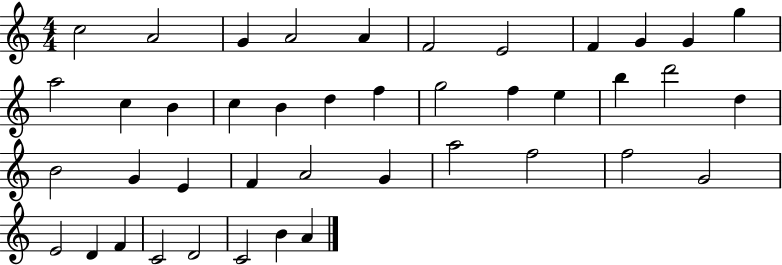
X:1
T:
M:4/4
L:1/8
K:C
c4 A4 | G2 A4 A2 | F4 E4 | F2 G2 G2 g2 |
a4 c2 B2 | c2 B2 d2 f2 | g4 f2 e2 | b2 d'4 d2 |
B4 G2 E2 | F2 A4 G2 | a4 f4 | f4 G4 |
E4 D2 F2 | C4 D4 | C4 B2 A2 |]